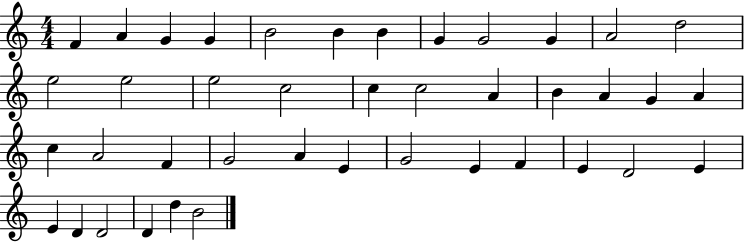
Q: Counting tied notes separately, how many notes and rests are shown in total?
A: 41